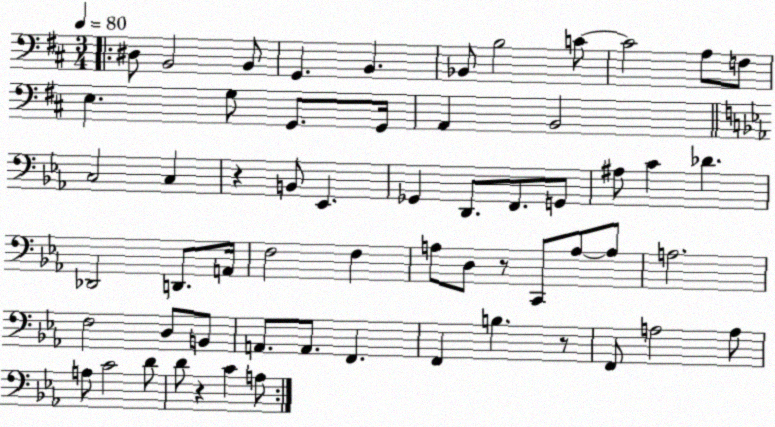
X:1
T:
M:3/4
L:1/8
Q:1/4=80
K:D clef=bass
|: ^D, B,,4 B,, | G,,3 B,,3 | _B,, =B,4 =C- | =C4 A, =F, |
E,3 G, G,,3/2 G,,/2 | A,,2 B,,4 ||
K:Eb clef=bass
C,4 C,2 | z2 =B,, E,,3 | _G,,2 D,,3/2 F,,3/2 =G,, | ^A, C2 _D3 |
_D,,4 =D,,3/2 =A,,/2 | F,4 F,2 | =A, D, z C,, =A,- =A, | =A,6 |
F,4 D, =B,, | =A,,3/2 =A,,3/2 F,,3 | F,,2 =B,3 z | F,, =A,4 =A, |
=A, C4 D | D z2 C2 =A, :|